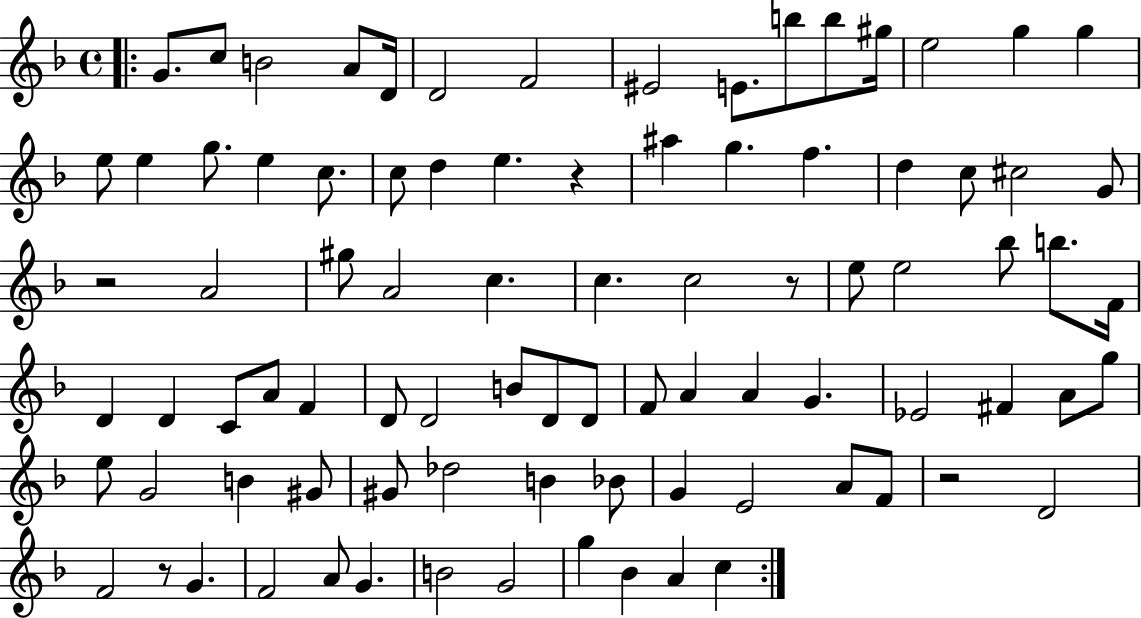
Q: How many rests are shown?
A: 5